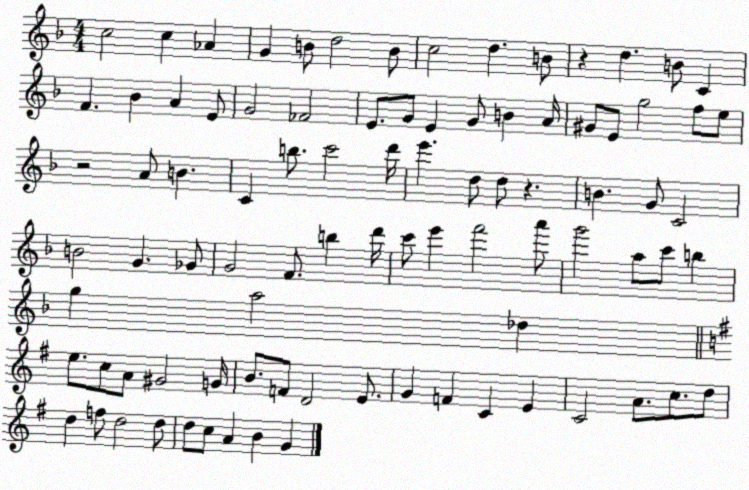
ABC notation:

X:1
T:
M:4/4
L:1/8
K:F
c4 c2 _A2 | G2 =B d4 =B | c4 d3 =B | z2 d3 =B C2 |
F3 B2 A2 E | G4 _F4 | E3/2 G E2 G =B2 A/2 | ^G E =g4 f e |
z4 A =B3 | C2 =b3/2 c'4 d'/2 | e'3 d d z3 | =B3 G C4 |
=B4 G3 _G | G4 F3/2 =b2 d'/2 | c' e'2 f'4 a' | g'4 a c' =b2 |
g2 a4 _d2 ||
K:G
e3/2 c A ^G4 =G/2 | B3/2 =F D4 E3/2 | G2 =F2 C2 E2 | C4 A3/2 c3/2 d |
d2 =f d4 d | d c A2 B2 G2 |]